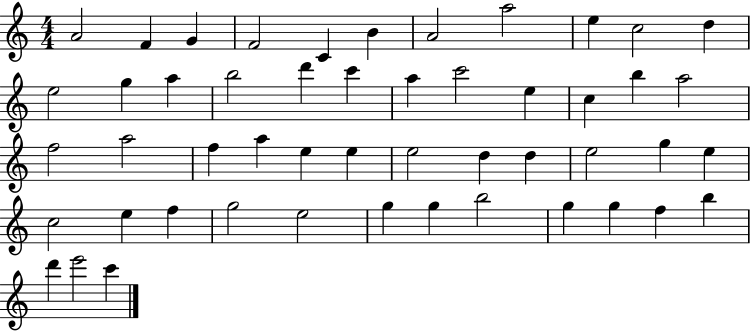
{
  \clef treble
  \numericTimeSignature
  \time 4/4
  \key c \major
  a'2 f'4 g'4 | f'2 c'4 b'4 | a'2 a''2 | e''4 c''2 d''4 | \break e''2 g''4 a''4 | b''2 d'''4 c'''4 | a''4 c'''2 e''4 | c''4 b''4 a''2 | \break f''2 a''2 | f''4 a''4 e''4 e''4 | e''2 d''4 d''4 | e''2 g''4 e''4 | \break c''2 e''4 f''4 | g''2 e''2 | g''4 g''4 b''2 | g''4 g''4 f''4 b''4 | \break d'''4 e'''2 c'''4 | \bar "|."
}